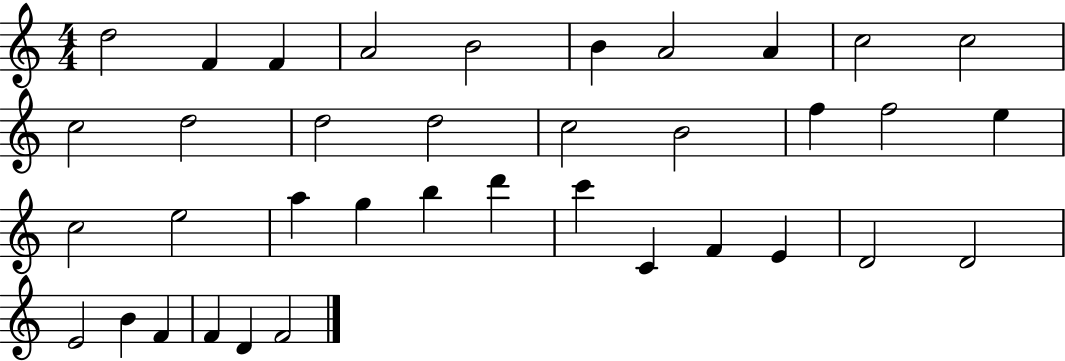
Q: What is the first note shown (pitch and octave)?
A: D5